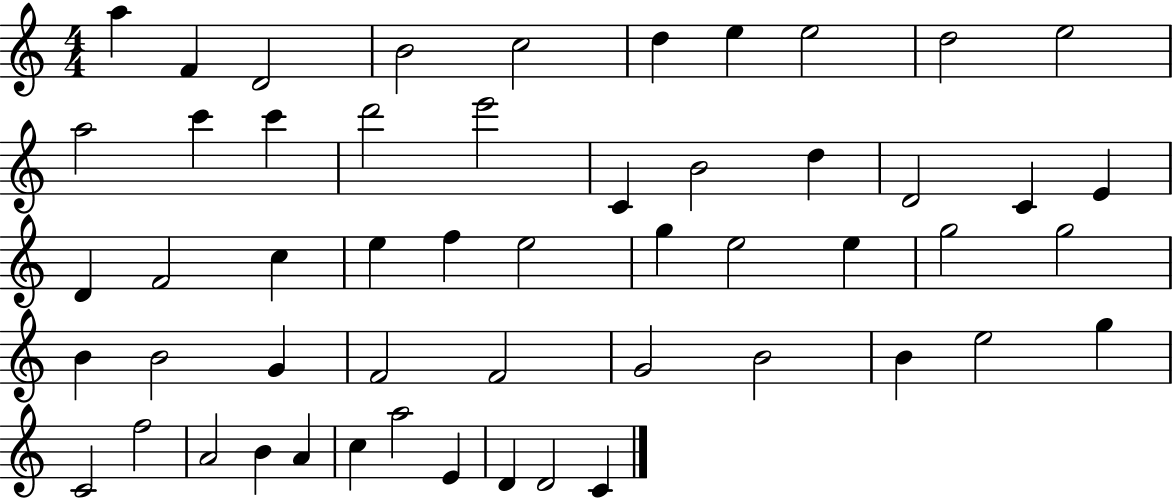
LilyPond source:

{
  \clef treble
  \numericTimeSignature
  \time 4/4
  \key c \major
  a''4 f'4 d'2 | b'2 c''2 | d''4 e''4 e''2 | d''2 e''2 | \break a''2 c'''4 c'''4 | d'''2 e'''2 | c'4 b'2 d''4 | d'2 c'4 e'4 | \break d'4 f'2 c''4 | e''4 f''4 e''2 | g''4 e''2 e''4 | g''2 g''2 | \break b'4 b'2 g'4 | f'2 f'2 | g'2 b'2 | b'4 e''2 g''4 | \break c'2 f''2 | a'2 b'4 a'4 | c''4 a''2 e'4 | d'4 d'2 c'4 | \break \bar "|."
}